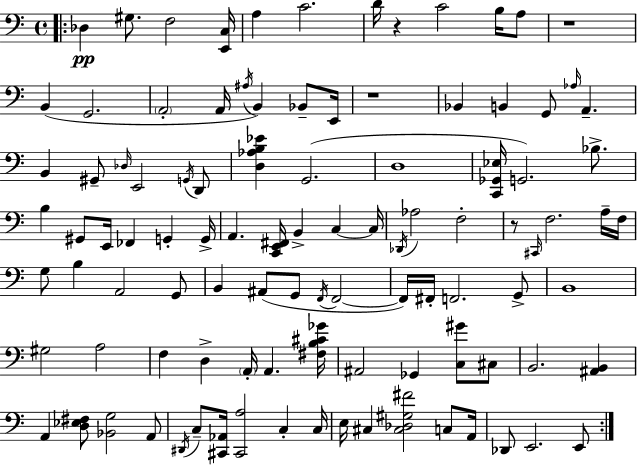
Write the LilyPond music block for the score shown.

{
  \clef bass
  \time 4/4
  \defaultTimeSignature
  \key a \minor
  \repeat volta 2 { \bar ".|:" des4\pp gis8. f2 <e, c>16 | a4 c'2. | d'16 r4 c'2 b16 a8 | r1 | \break b,4( g,2. | \parenthesize a,2-. a,16 \acciaccatura { ais16 } b,4) bes,8-- e,16 | r1 | bes,4 b,4 g,8 \grace { aes16 } a,4.-- | \break b,4 gis,8-- \grace { des16 } e,2 \acciaccatura { g,16 } d,8 | <d aes b ees'>4 g,2.( | d1 | <c, ges, ees>16 g,2.) bes8.-> | \break b4 gis,8 e,16 fes,4 g,4-. g,16-> | a,4. <c, e, fis,>16 b,4-> c4~ c16 | \acciaccatura { des,16 } aes2 f2-. | r8 \grace { cis,16 } f2. a16-- f16 | \break g8 b4 a,2 g,8 | b,4 ais,8( g,8 \acciaccatura { f,16 } f,2~ | f,16) fis,16-. f,2. g,8-> | b,1 | \break gis2 a2 | f4 d4-> \parenthesize a,16-. a,4. <fis b cis' ges'>16 | ais,2 ges,4 <c gis'>8 cis8 | b,2. <ais, b,>4 | \break a,4 <d ees fis>8 <bes, g>2 a,8 | \acciaccatura { dis,16 } c8-- <cis, aes,>16 <cis, a>2 c4-. c16 | e16 cis4 <cis des gis fis'>2 c8 a,16 | des,8 e,2. e,8 | \break }
}